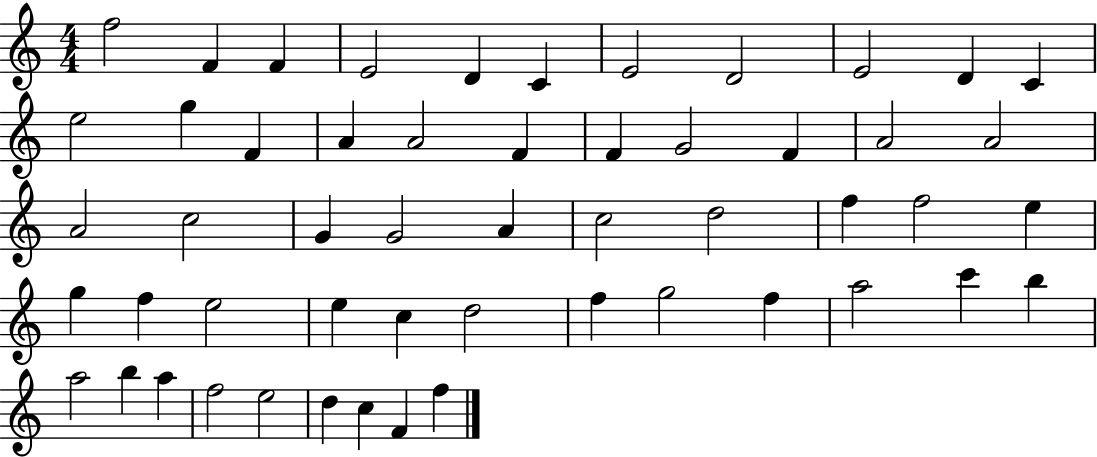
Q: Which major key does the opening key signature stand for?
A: C major